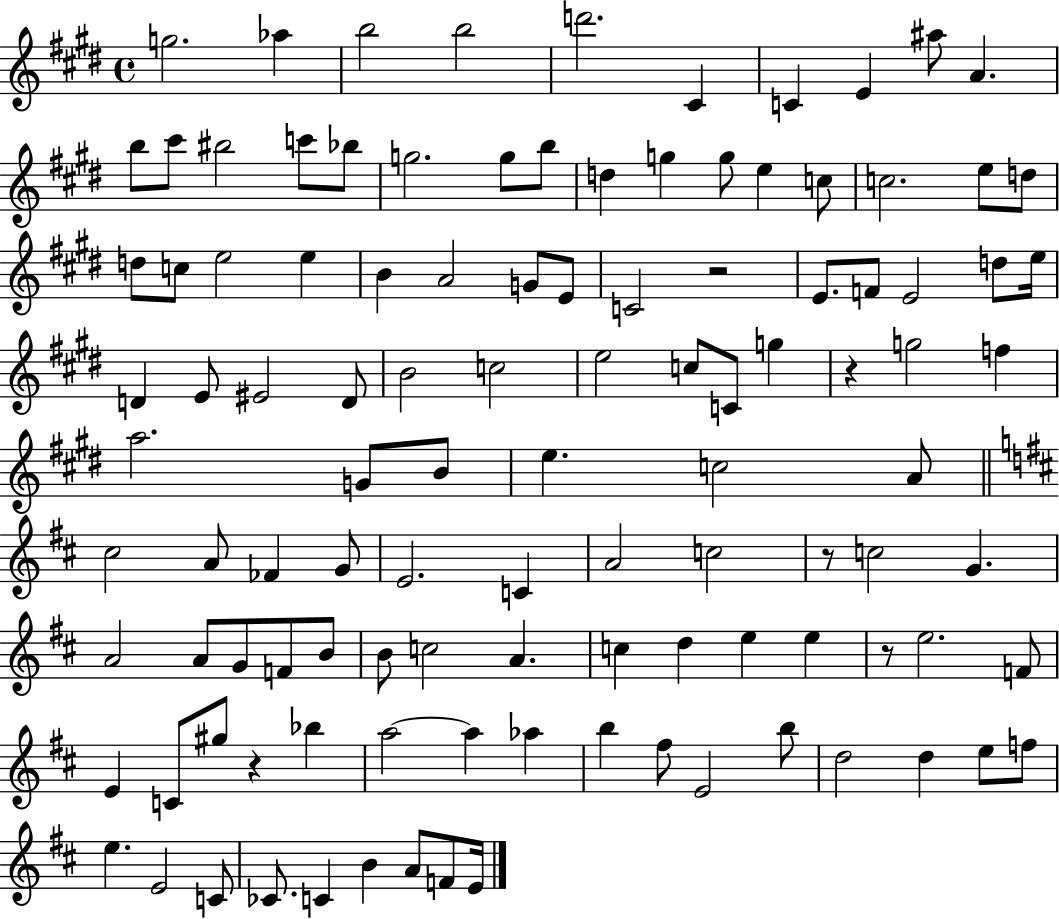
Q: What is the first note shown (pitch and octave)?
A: G5